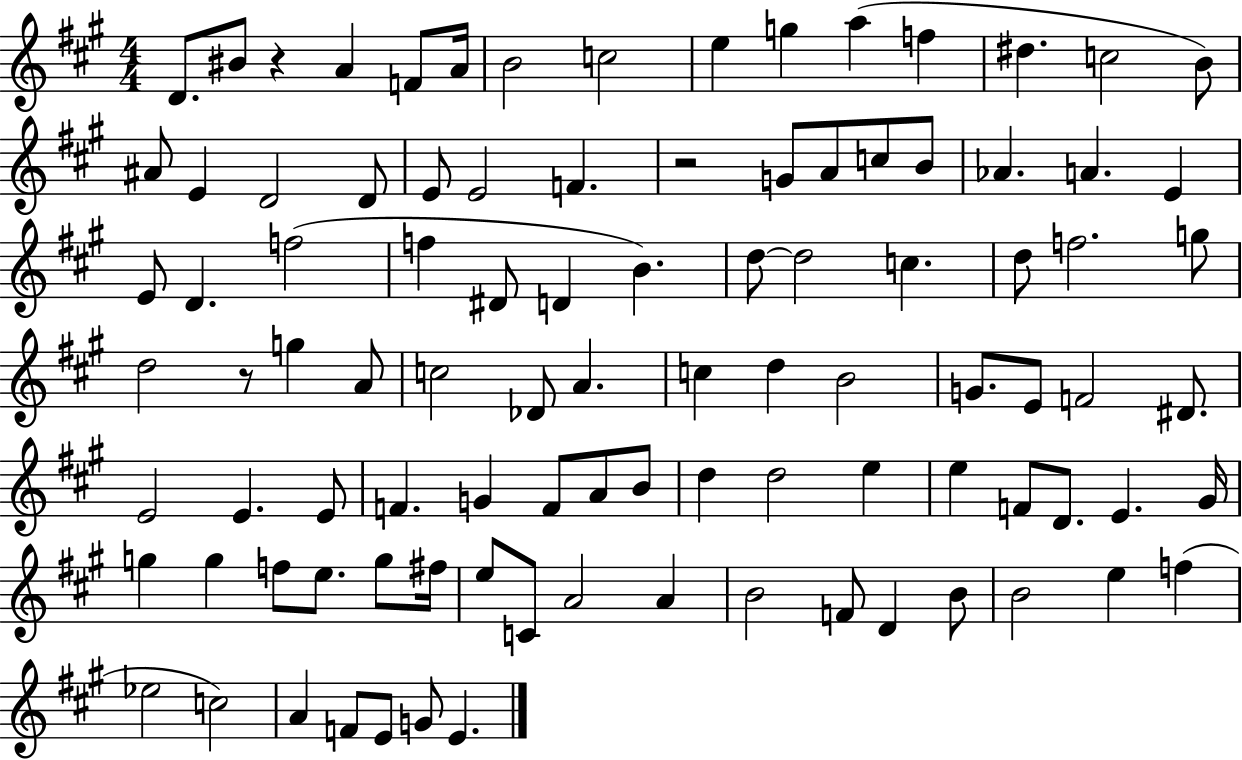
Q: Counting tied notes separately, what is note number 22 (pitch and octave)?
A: G4